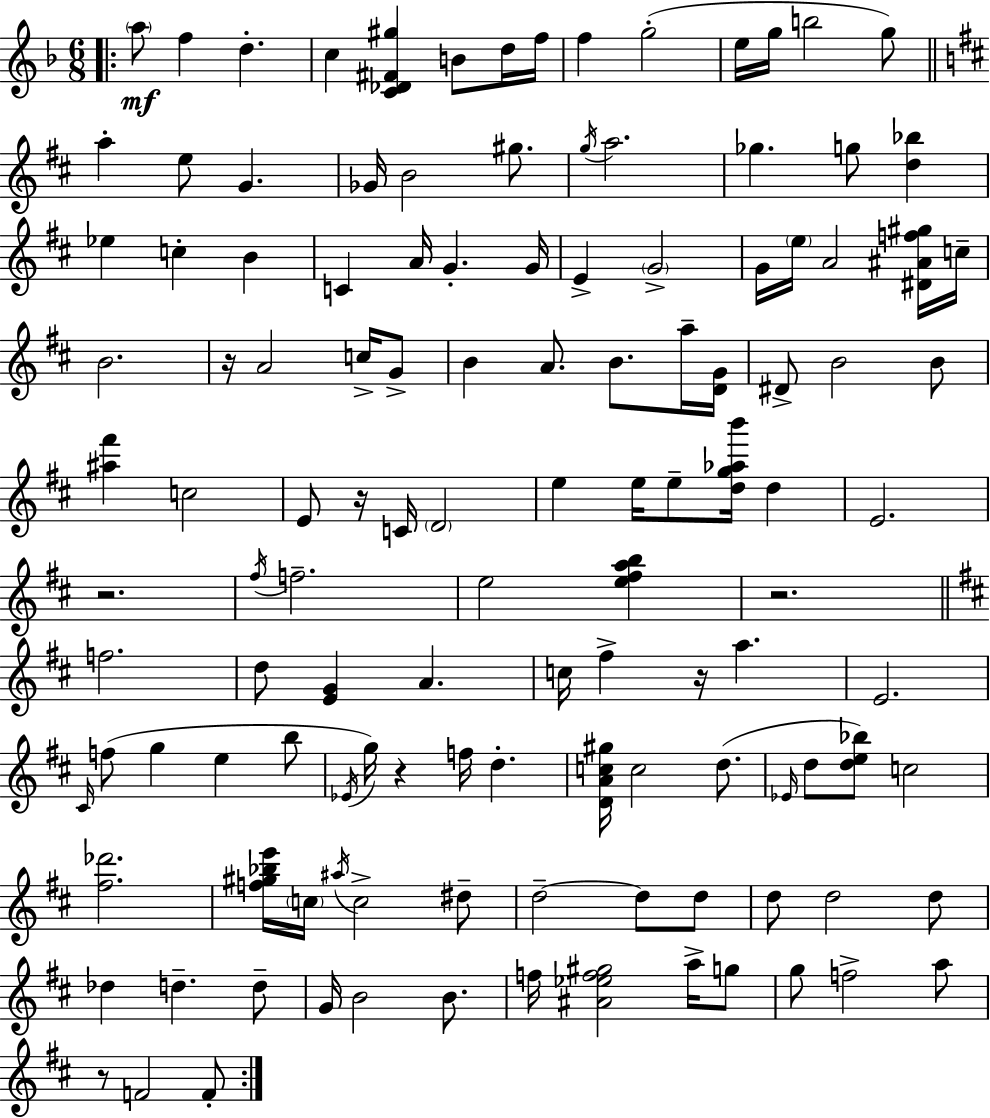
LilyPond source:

{
  \clef treble
  \numericTimeSignature
  \time 6/8
  \key f \major
  \repeat volta 2 { \bar ".|:" \parenthesize a''8\mf f''4 d''4.-. | c''4 <c' des' fis' gis''>4 b'8 d''16 f''16 | f''4 g''2-.( | e''16 g''16 b''2 g''8) | \break \bar "||" \break \key d \major a''4-. e''8 g'4. | ges'16 b'2 gis''8. | \acciaccatura { g''16 } a''2. | ges''4. g''8 <d'' bes''>4 | \break ees''4 c''4-. b'4 | c'4 a'16 g'4.-. g'16 | e'4-> \parenthesize g'2-> | g'16 \parenthesize e''16 a'2 <dis' ais' f'' gis''>16 c''16-- | \break b'2. | r16 a'2 c''16-> g'8-> | b'4 a'8. b'8. a''16-- <d' g'>16 | dis'8-> b'2 b'8 | \break <ais'' fis'''>4 c''2 | e'8 r16 c'16 \parenthesize d'2 | e''4 e''16 e''8-- <d'' g'' aes'' b'''>16 d''4 | e'2. | \break r2. | \acciaccatura { fis''16 } f''2.-- | e''2 <e'' fis'' a'' b''>4 | r2. | \break \bar "||" \break \key d \major f''2. | d''8 <e' g'>4 a'4. | c''16 fis''4-> r16 a''4. | e'2. | \break \grace { cis'16 }( f''8 g''4 e''4 b''8 | \acciaccatura { ees'16 }) g''16 r4 f''16 d''4.-. | <d' a' c'' gis''>16 c''2 d''8.( | \grace { ees'16 } d''8 <d'' e'' bes''>8) c''2 | \break <fis'' des'''>2. | <f'' gis'' bes'' e'''>16 \parenthesize c''16 \acciaccatura { ais''16 } c''2-> dis''8-- | d''2--~ d''8 d''8 | d''8 d''2 d''8 | \break des''4 d''4.-- d''8-- | g'16 b'2 b'8. | f''16 <ais' ees'' f'' gis''>2 a''16-> g''8 | g''8 f''2-> a''8 | \break r8 f'2 f'8-. | }
}